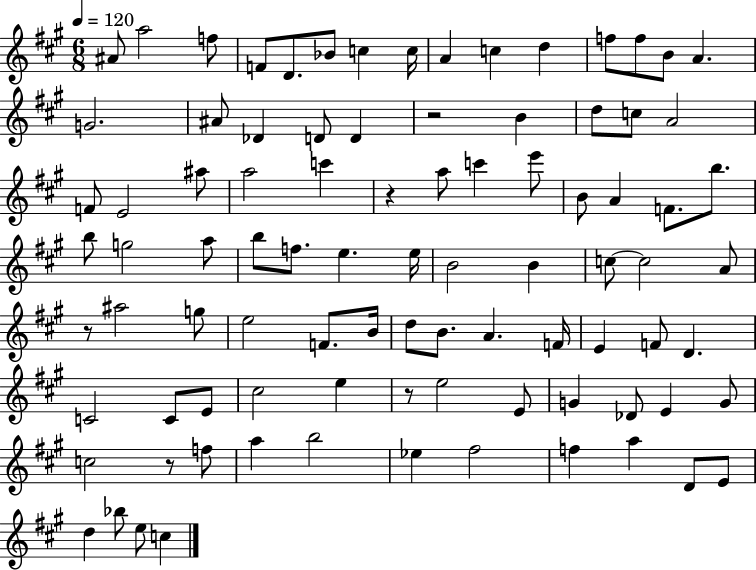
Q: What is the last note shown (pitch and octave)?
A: C5